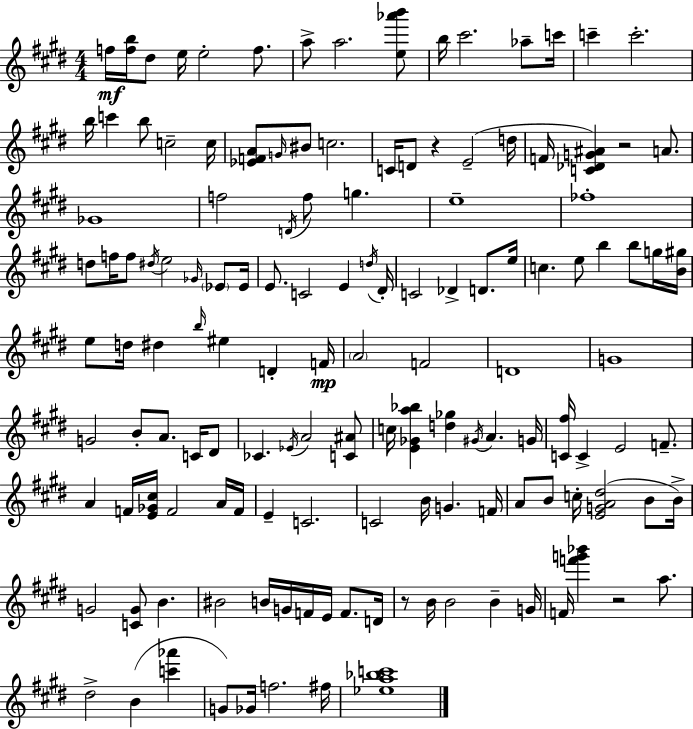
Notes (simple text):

F5/s [F5,B5]/s D#5/e E5/s E5/h F5/e. A5/e A5/h. [E5,Ab6,B6]/e B5/s C#6/h. Ab5/e C6/s C6/q C6/h. B5/s C6/q B5/e C5/h C5/s [Eb4,F4,A4]/e {G4/s} B#4/e C5/h. C4/s D4/e R/q E4/h D5/s F4/s [C4,Db4,G4,A#4]/q R/h A4/e. Gb4/w F5/h {D4/s} F5/e G5/q. E5/w Fb5/w D5/e F5/s F5/e {D#5/s} E5/h {Gb4/s} Eb4/e Eb4/s E4/e. C4/h E4/q {D5/s} D#4/s C4/h Db4/q D4/e. E5/s C5/q. E5/e B5/q B5/e G5/s [B4,G#5]/s E5/e D5/s D#5/q {B5/s} E#5/q D4/q F4/s A4/h F4/h D4/w G4/w G4/h B4/e A4/e. C4/s D#4/e Cb4/q. {Eb4/s} A4/h [C4,A#4]/e C5/s [E4,Gb4,A5,Bb5]/q [D5,Gb5]/q {G#4/s} A4/q. G4/s [C4,F#5]/s C4/q E4/h F4/e. A4/q F4/s [E4,Gb4,C#5]/s F4/h A4/s F4/s E4/q C4/h. C4/h B4/s G4/q. F4/s A4/e B4/e C5/s [E4,G4,A4,D#5]/h B4/e B4/s G4/h [C4,G4]/e B4/q. B#4/h B4/s G4/s F4/s E4/s F4/e. D4/s R/e B4/s B4/h B4/q G4/s F4/s [F6,G6,Bb6]/q R/h A5/e. D#5/h B4/q [C6,Ab6]/q G4/e Gb4/s F5/h. F#5/s [Eb5,A5,Bb5,C6]/w